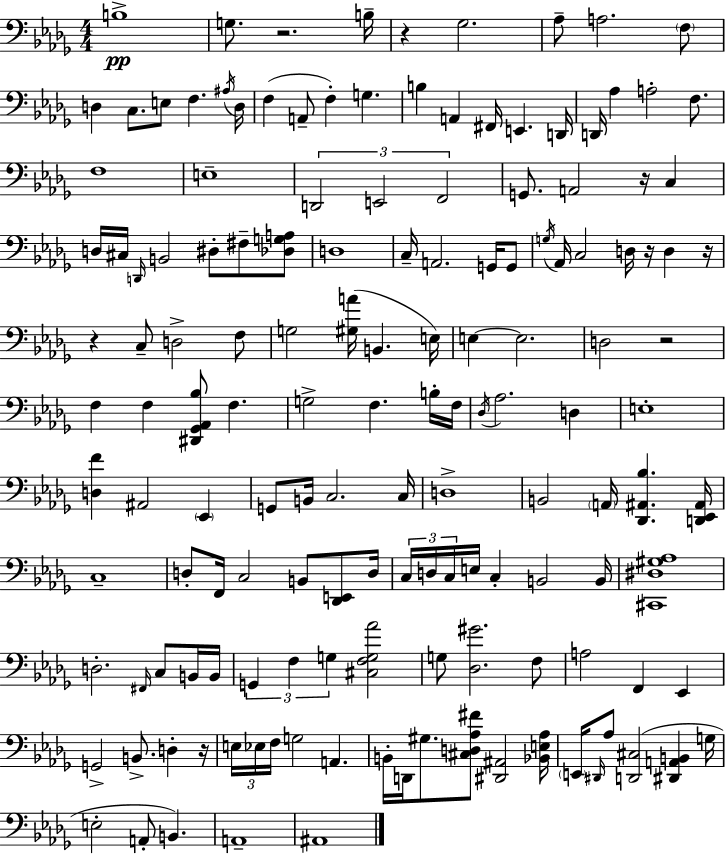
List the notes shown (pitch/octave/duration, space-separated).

B3/w G3/e. R/h. B3/s R/q Gb3/h. Ab3/e A3/h. F3/e D3/q C3/e. E3/e F3/q. {A#3/s} D3/s F3/q A2/e F3/q G3/q. B3/q A2/q F#2/s E2/q. D2/s D2/s Ab3/q A3/h F3/e. F3/w E3/w 3(D2/h E2/h F2/h) G2/e. A2/h R/s C3/q D3/s C#3/s {D2/s} B2/h D#3/e F#3/e [Db3,G3,A3]/e D3/w C3/s A2/h. G2/s G2/e {G3/s} Ab2/s C3/h D3/s R/s D3/q R/s R/q C3/e D3/h F3/e G3/h [G#3,A4]/s B2/q. E3/s E3/q E3/h. D3/h R/h F3/q F3/q [D#2,Gb2,Ab2,Bb3]/e F3/q. G3/h F3/q. B3/s F3/s {Db3/s} Ab3/h. D3/q E3/w [D3,F4]/q A#2/h Eb2/q G2/e B2/s C3/h. C3/s D3/w B2/h A2/s [Db2,A#2,Bb3]/q. [D2,Eb2,A#2]/s C3/w D3/e F2/s C3/h B2/e [Db2,E2]/e D3/s 3(C3/s D3/s C3/s) E3/s C3/q B2/h B2/s [C#2,D#3,G#3,Ab3]/w D3/h. {F#2/s} C3/e B2/s B2/s 3(G2/q F3/q G3/q) [C#3,F3,G3,Ab4]/h G3/e [Db3,G#4]/h. F3/e A3/h F2/q Eb2/q G2/h B2/e. D3/q R/s 3(E3/s Eb3/s F3/s) G3/h A2/q. B2/s D2/s G#3/e. [C#3,D3,Ab3,F#4]/e [D#2,A#2]/h [Bb2,E3,Ab3]/s E2/s {D#2/s} Ab3/e [D2,C#3]/h [D#2,A2,B2]/q G3/s E3/h A2/e B2/q. A2/w A#2/w